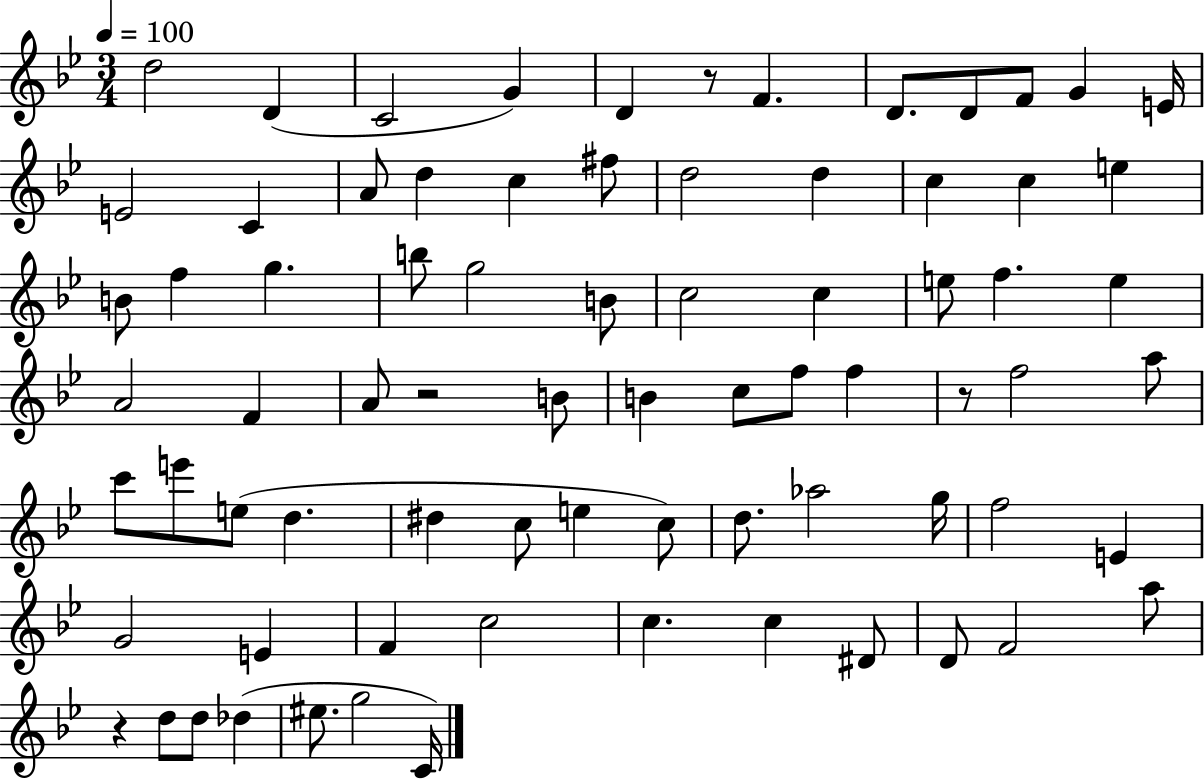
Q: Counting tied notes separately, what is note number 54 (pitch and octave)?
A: G5